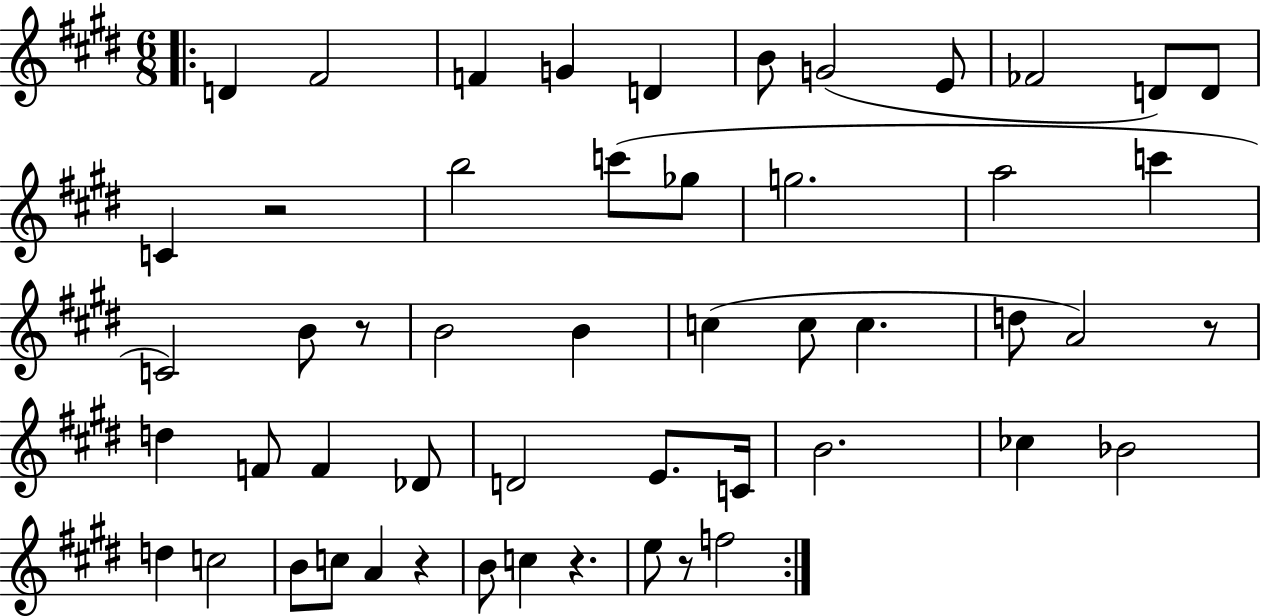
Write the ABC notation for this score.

X:1
T:
M:6/8
L:1/8
K:E
|: =D2 F4 | =F2 =G2 =D2 | B (=G4 E | _F4 =D) =D |
=C2 z4 | b4 (=c' _g | =g6 | a4 =c'2 |
=C4) B z | B4 B2 | (=c2 =c =c3 | =d A4) z |
=d2 =F =F2 _D | =D4 E3/2 =C/2 | B6 | _c2 _B4 |
=d2 =c4 | B =c A2 z2 | B =c2 z3 | e z =f4 :|